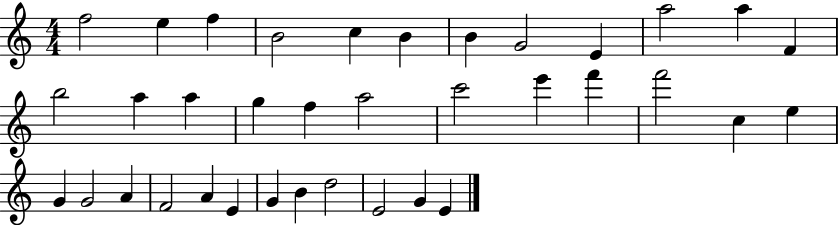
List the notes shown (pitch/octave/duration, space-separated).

F5/h E5/q F5/q B4/h C5/q B4/q B4/q G4/h E4/q A5/h A5/q F4/q B5/h A5/q A5/q G5/q F5/q A5/h C6/h E6/q F6/q F6/h C5/q E5/q G4/q G4/h A4/q F4/h A4/q E4/q G4/q B4/q D5/h E4/h G4/q E4/q